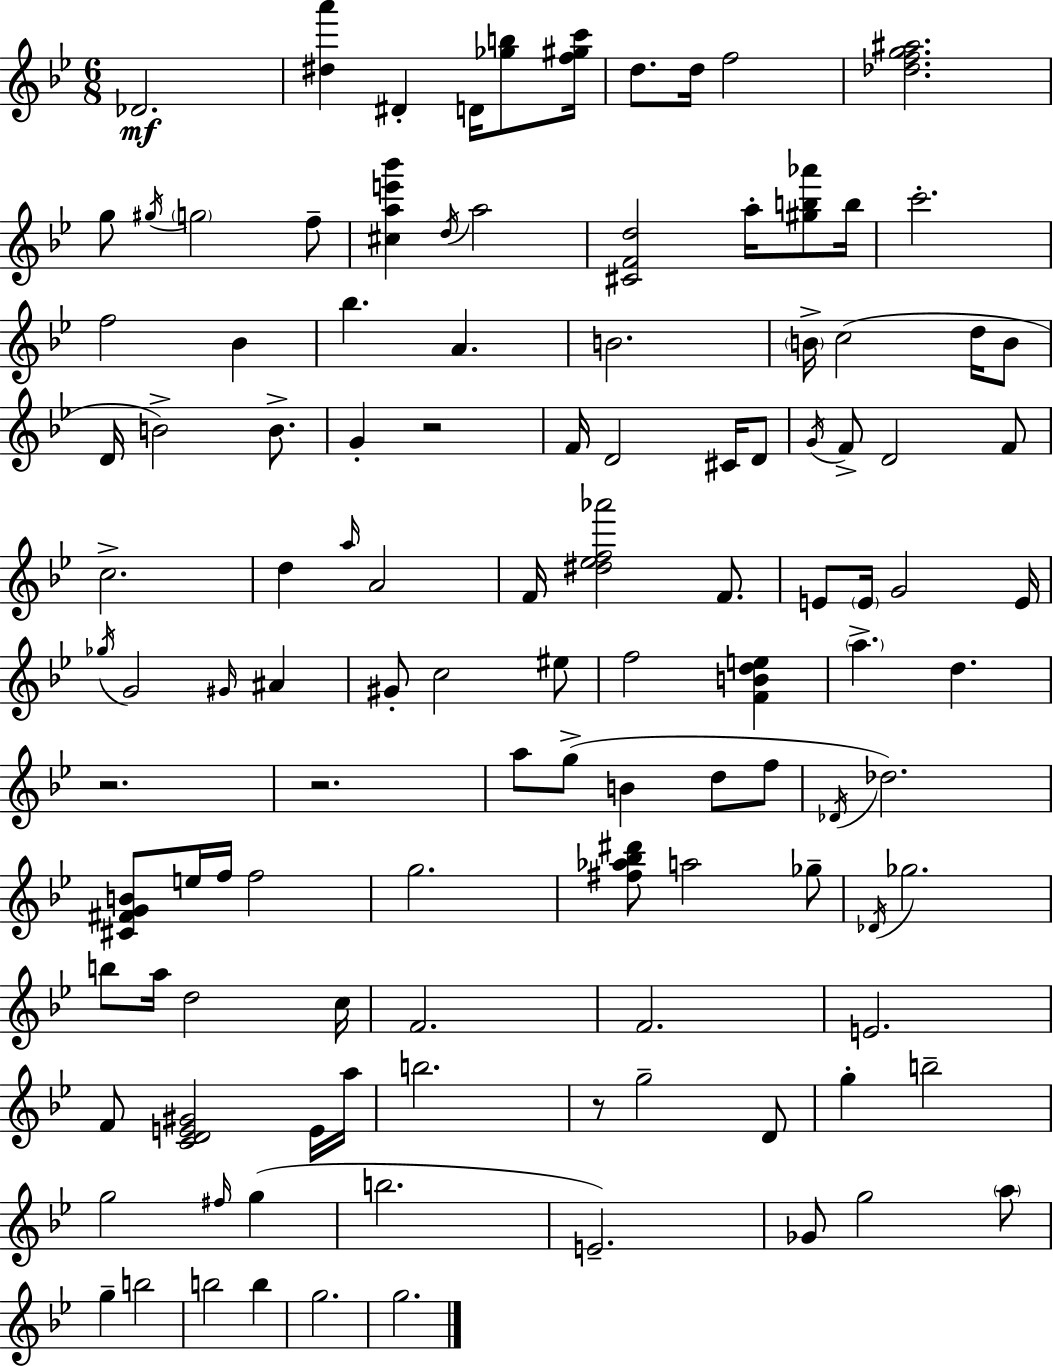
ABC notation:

X:1
T:
M:6/8
L:1/8
K:Gm
!mf!_D6 | [^da']2 .^D2 =D/2 [_g=b] [f^gc']/2 | d3/2 d/2 f4 | [_dfg^a]6 |
g {/^g/2} =g4 !tenuto!f | [^ca=e'b']2 {/d/2} a4 | [^CFd]4 .a/2 [^g=b_a'] =b/2 | .c'6 |
f4 B2 | b3 A3 | =B6 | !accent!=B/2 (c4 d/2 =B |
D/2 !accent!=B4) !accent!=B3/2 | .G2 z4 | F/2 D4 ^C/2 D | {/G/2} !accent!F D4 F |
!accent!c6 | d2 {a/2} A4 | F/2 [^def_a']4 F3/2 | =E =E/2 G4 =E/2 |
{/_g/2} =G4 {^G/2} ^A2 | .^G c4 ^e | f4 [F=Bd=e]2 | !accent!a3 d3 |
z6 | z6 | a (!accent!g =B2 d f | {/_D/2} _d6) |
[^C^FG=B] =e/2 =f/2 =f4 | g6 | [^f_ab^d'] =a4 !tenuto!_g | {/_D/2} _g6 |
=b a/2 d4 c/2 | F6 | F6 | =E6 |
F [CD=E^G]4 =E/2 a/2 | =b6 | z !tenuto!g4 D | .g2 !tenuto!=b4 |
g4 {^f/2} (g2 | =b6 | !tenuto!=E6) | _G =g4 a |
!tenuto!g2 =b4 | =b4 =b2 | g6 | g6 |]